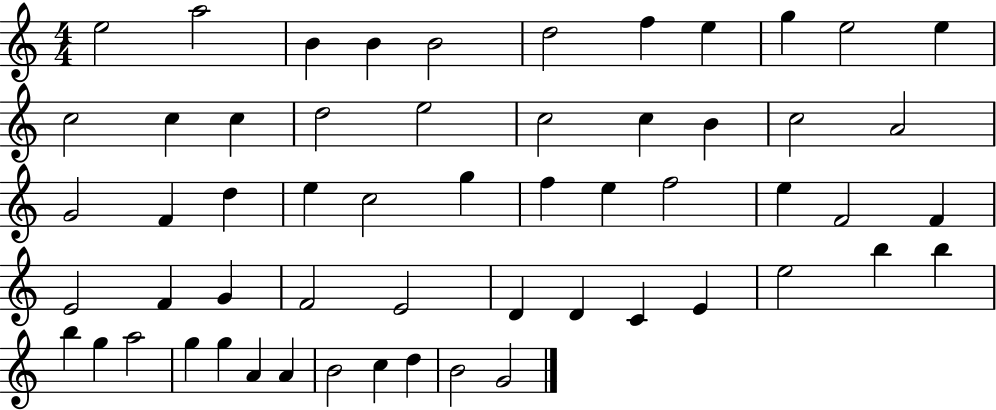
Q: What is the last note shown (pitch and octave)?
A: G4